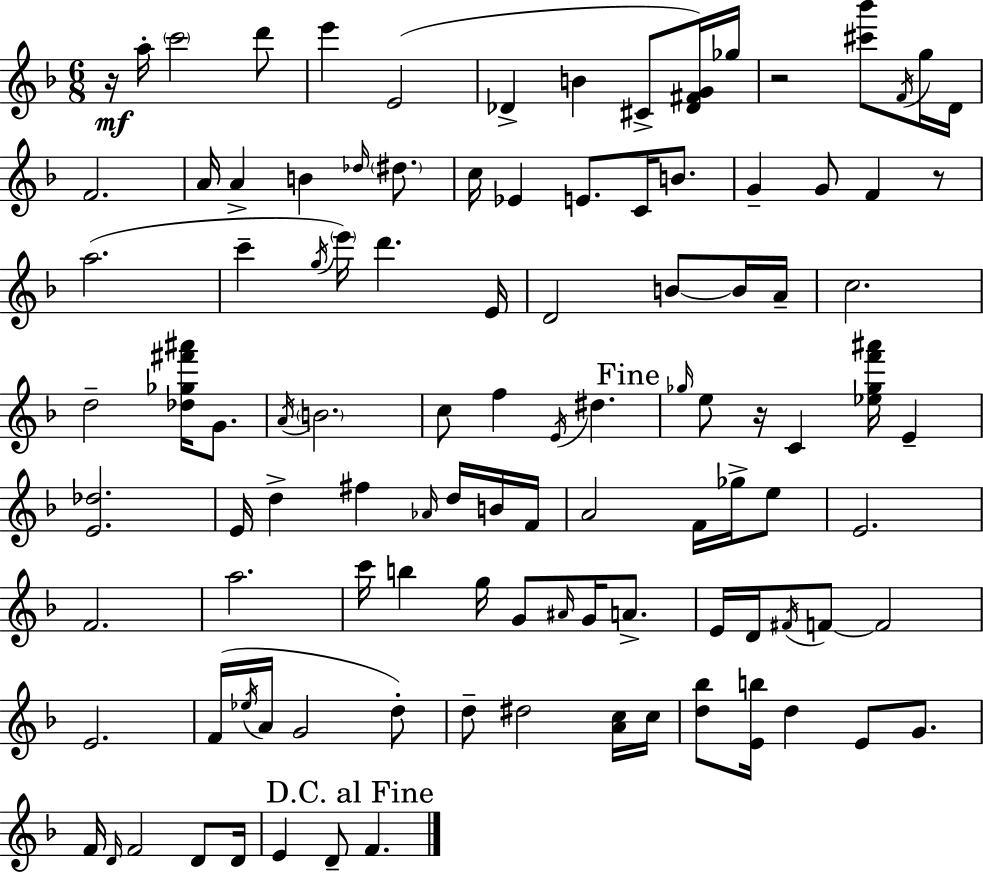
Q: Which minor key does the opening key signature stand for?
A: D minor